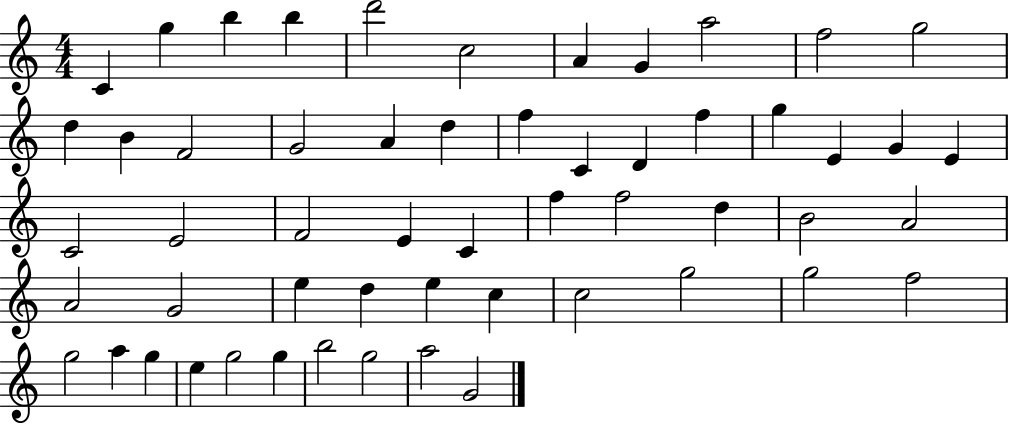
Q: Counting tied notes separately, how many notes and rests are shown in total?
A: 55